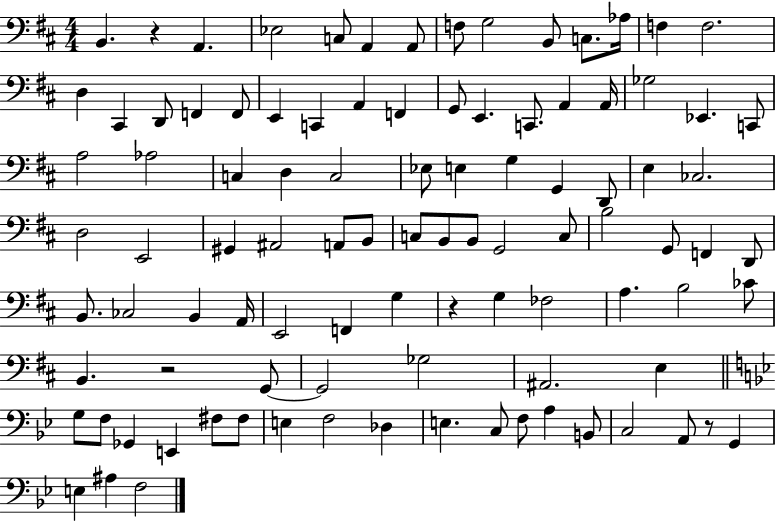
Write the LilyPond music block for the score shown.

{
  \clef bass
  \numericTimeSignature
  \time 4/4
  \key d \major
  b,4. r4 a,4. | ees2 c8 a,4 a,8 | f8 g2 b,8 c8. aes16 | f4 f2. | \break d4 cis,4 d,8 f,4 f,8 | e,4 c,4 a,4 f,4 | g,8 e,4. c,8. a,4 a,16 | ges2 ees,4. c,8 | \break a2 aes2 | c4 d4 c2 | ees8 e4 g4 g,4 d,8 | e4 ces2. | \break d2 e,2 | gis,4 ais,2 a,8 b,8 | c8 b,8 b,8 g,2 c8 | b2 g,8 f,4 d,8 | \break b,8. ces2 b,4 a,16 | e,2 f,4 g4 | r4 g4 fes2 | a4. b2 ces'8 | \break b,4. r2 g,8~ | g,2 ges2 | ais,2. e4 | \bar "||" \break \key bes \major g8 f8 ges,4 e,4 fis8 fis8 | e4 f2 des4 | e4. c8 f8 a4 b,8 | c2 a,8 r8 g,4 | \break e4 ais4 f2 | \bar "|."
}